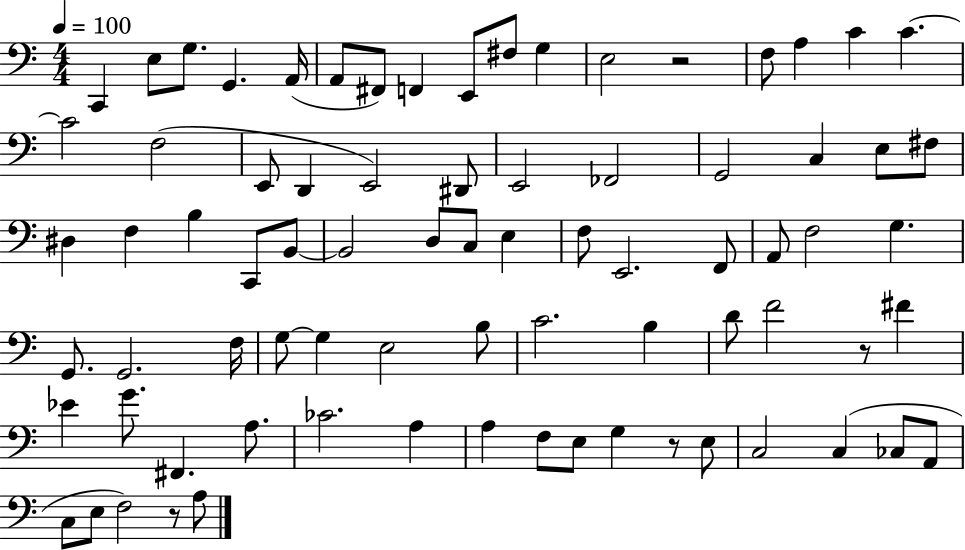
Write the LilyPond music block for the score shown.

{
  \clef bass
  \numericTimeSignature
  \time 4/4
  \key c \major
  \tempo 4 = 100
  c,4 e8 g8. g,4. a,16( | a,8 fis,8) f,4 e,8 fis8 g4 | e2 r2 | f8 a4 c'4 c'4.~ | \break c'2 f2( | e,8 d,4 e,2) dis,8 | e,2 fes,2 | g,2 c4 e8 fis8 | \break dis4 f4 b4 c,8 b,8~ | b,2 d8 c8 e4 | f8 e,2. f,8 | a,8 f2 g4. | \break g,8. g,2. f16 | g8~ g4 e2 b8 | c'2. b4 | d'8 f'2 r8 fis'4 | \break ees'4 g'8. fis,4. a8. | ces'2. a4 | a4 f8 e8 g4 r8 e8 | c2 c4( ces8 a,8 | \break c8 e8 f2) r8 a8 | \bar "|."
}